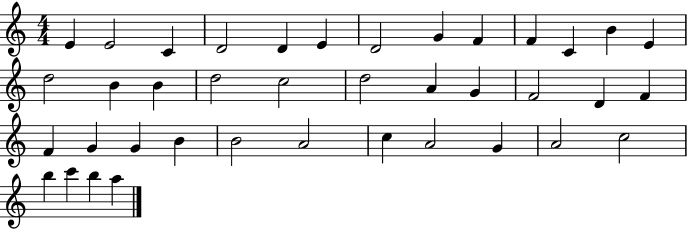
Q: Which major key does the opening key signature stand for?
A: C major